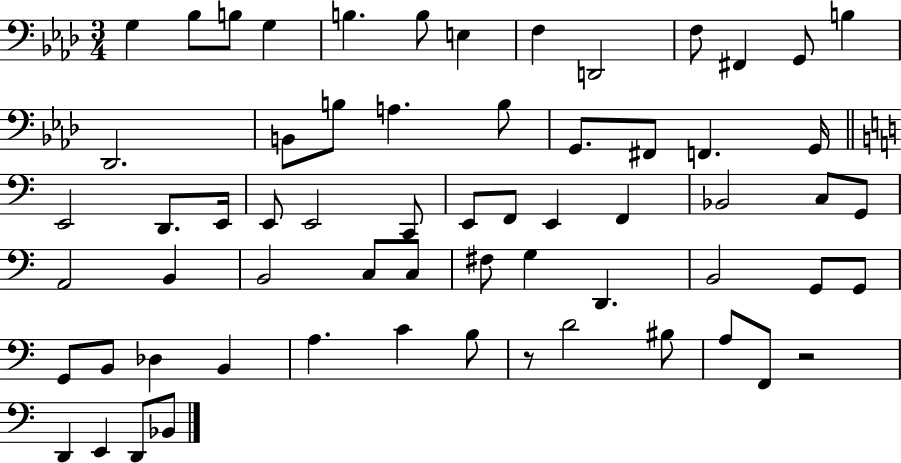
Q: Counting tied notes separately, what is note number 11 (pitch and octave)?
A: F#2